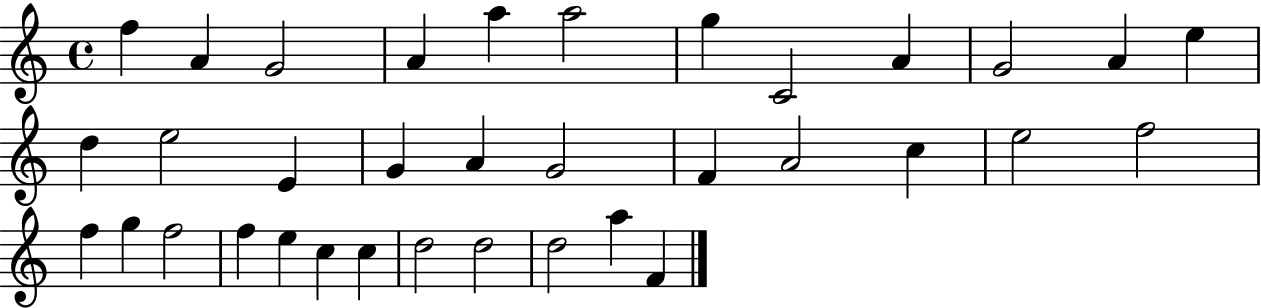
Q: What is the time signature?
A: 4/4